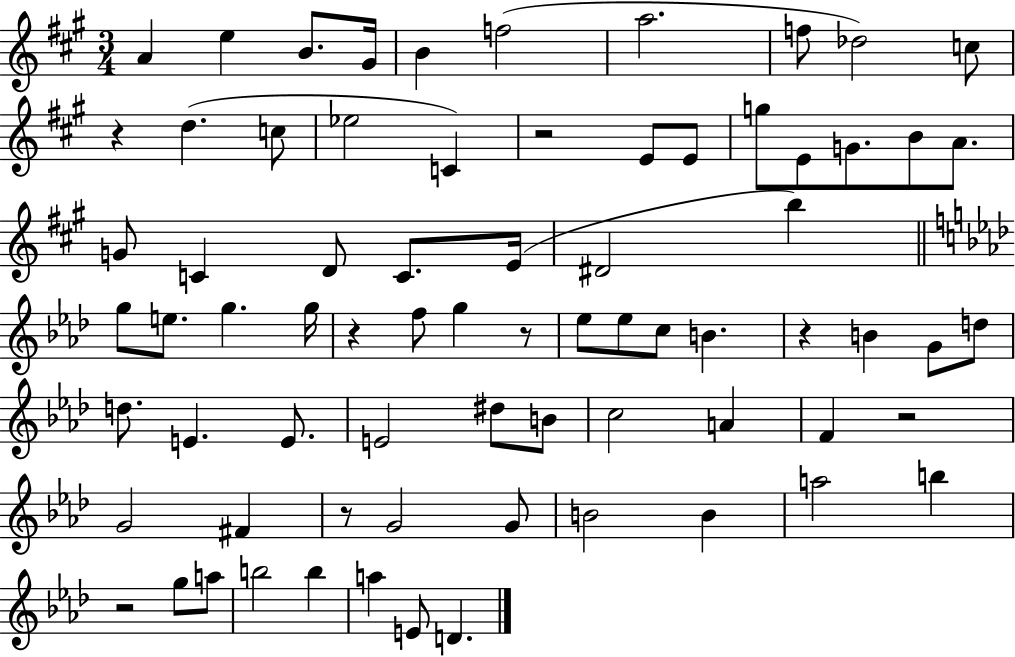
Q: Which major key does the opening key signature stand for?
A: A major